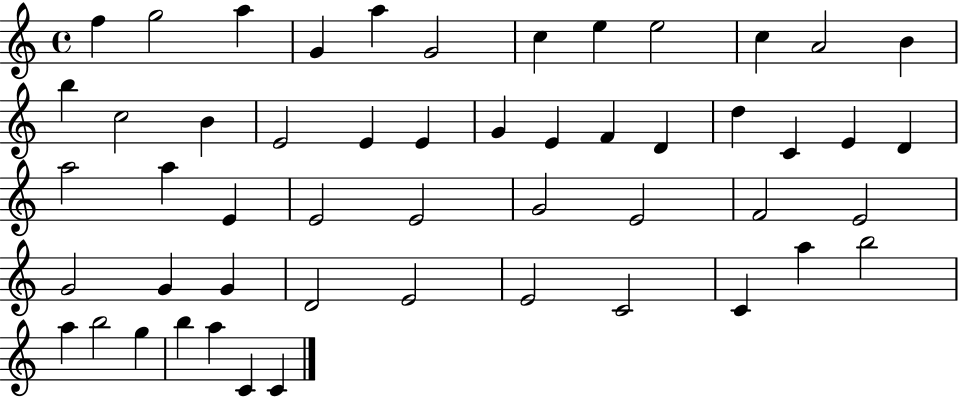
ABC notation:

X:1
T:
M:C
L:1/8
K:C
f2 g4 a2 | G2 a2 G4 | c2 e2 e4 | c2 A4 B2 |
b2 c4 B2 | E4 E2 E2 | G2 E2 F2 D2 | d2 C2 E2 D2 |
a4 a2 E2 | E4 E4 | G4 E4 | F4 E4 |
G4 G2 G2 | D4 E4 | E4 C4 | C2 a2 b4 |
a2 b4 g2 | b2 a2 C2 C2 |]